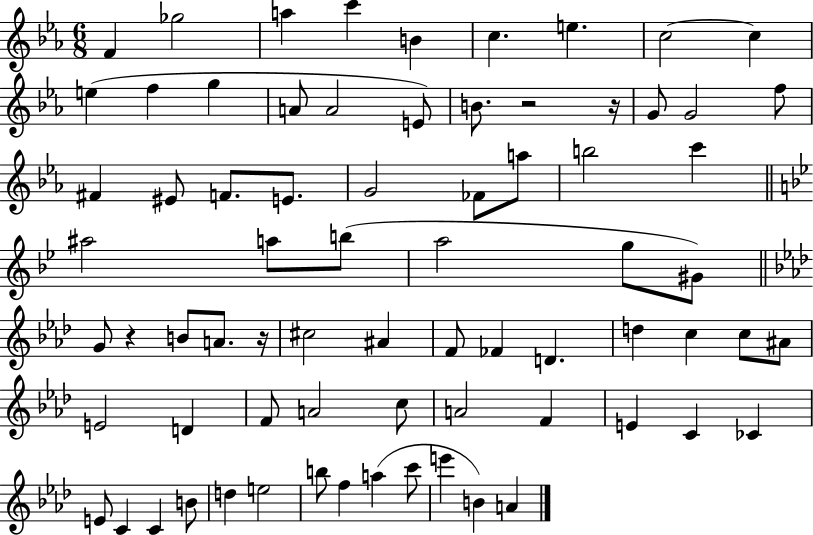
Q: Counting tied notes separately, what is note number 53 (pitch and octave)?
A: F4